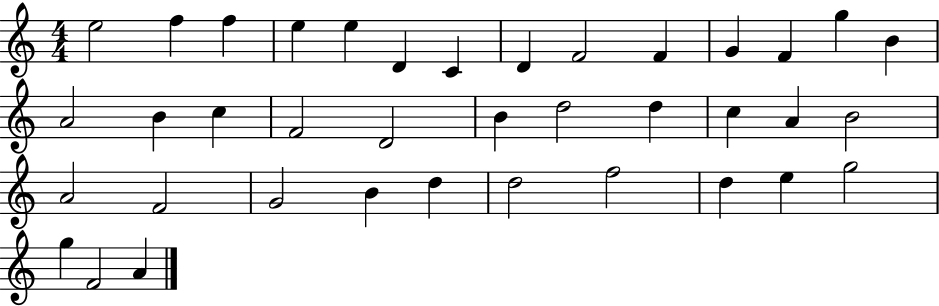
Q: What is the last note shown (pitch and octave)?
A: A4